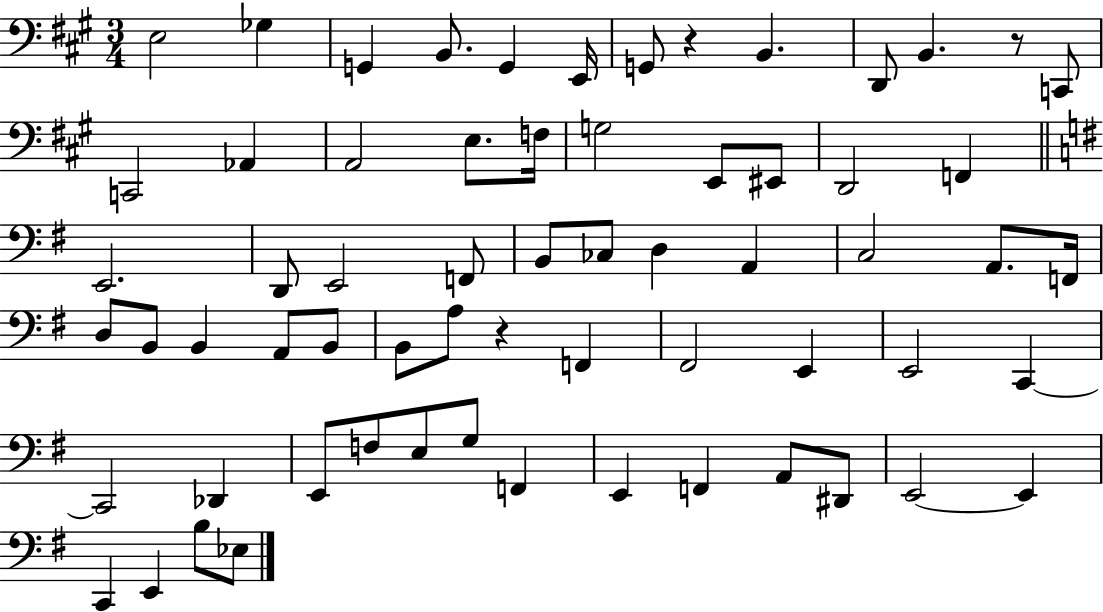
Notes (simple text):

E3/h Gb3/q G2/q B2/e. G2/q E2/s G2/e R/q B2/q. D2/e B2/q. R/e C2/e C2/h Ab2/q A2/h E3/e. F3/s G3/h E2/e E#2/e D2/h F2/q E2/h. D2/e E2/h F2/e B2/e Cb3/e D3/q A2/q C3/h A2/e. F2/s D3/e B2/e B2/q A2/e B2/e B2/e A3/e R/q F2/q F#2/h E2/q E2/h C2/q C2/h Db2/q E2/e F3/e E3/e G3/e F2/q E2/q F2/q A2/e D#2/e E2/h E2/q C2/q E2/q B3/e Eb3/e